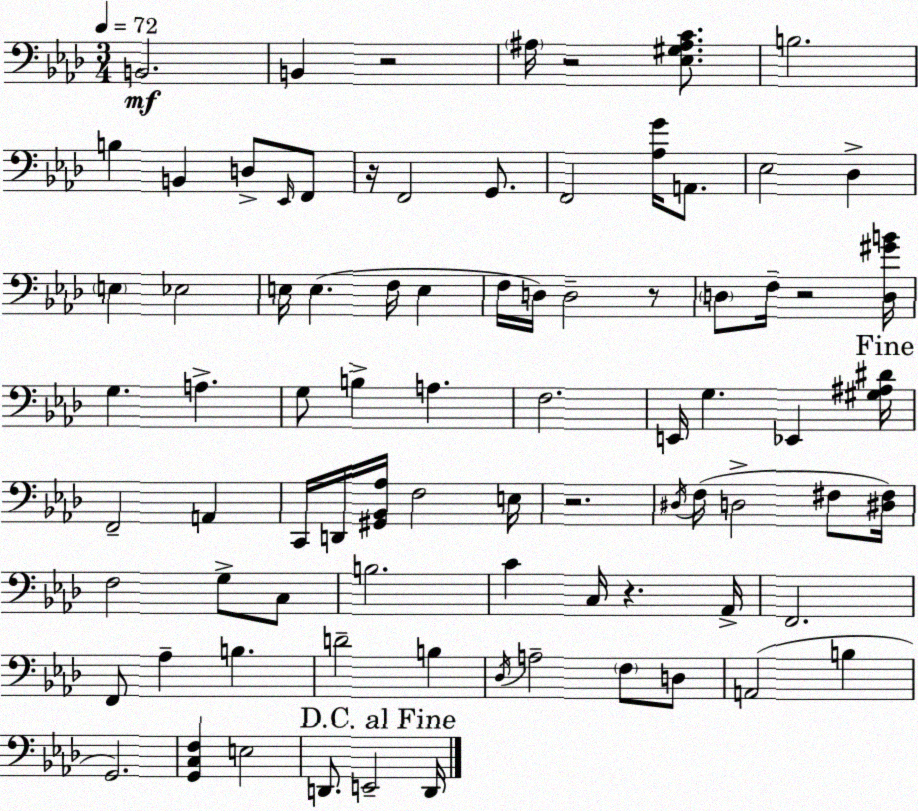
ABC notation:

X:1
T:
M:3/4
L:1/8
Q:1/4=72
K:Fm clef=bass
!mf!=B,,6 | =B,,2 z4 | ^A,/2 z4 [E,^G,^A,C]3/2 | =B,6 |
=B,2 =B,,2 !accent!=D, {E,,/2} F,, | z/2 F,,4 G,,3/2 | F,,4 [A,G]/2 =A,,3/2 | E,4 !accent!D,2 |
=E,2 _E,4 | =E,/2 (=E,3 F,/2 =E,2 | F,/2 =D,/2) !tenuto!=D,4 z | =D, !tenuto!F,/2 z4 [=D,^G=B]/2 |
G,3 !accent!=A,3 | G, !accent!=B,2 =A,3 | F,6 | =E,,/2 G,3 _E,,2 [^G,^A,^D]/2 "^Fine"|
!tenuto!F,,4 =A,,2 | C,,/2 =D,,/2 [^G,,B,,A,]/2 F,4 =E,/2 | z6 | {/^D,/2} (F,/2 !accent!=D,4 ^F, [^D,^F,]/2) |
F,4 !accent!G, C, | =B,6 | C2 C,/2 z3 !accent!A,,/2 | F,,6 |
F,, !tenuto!A,2 =B,3 | !tenuto!=D4 =B,2 | {/D,/2} !tenuto!=A,4 F, =D, | (=A,,4 =B,2 |
G,,6) | [G,,C,F,]2 =E,4 | =D,,3/2 !tenuto!=E,,4 =D,,/2 "^D.C. al Fine"|]